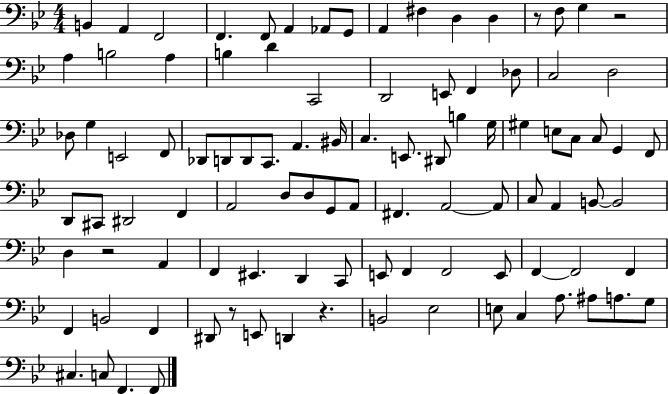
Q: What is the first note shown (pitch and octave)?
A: B2